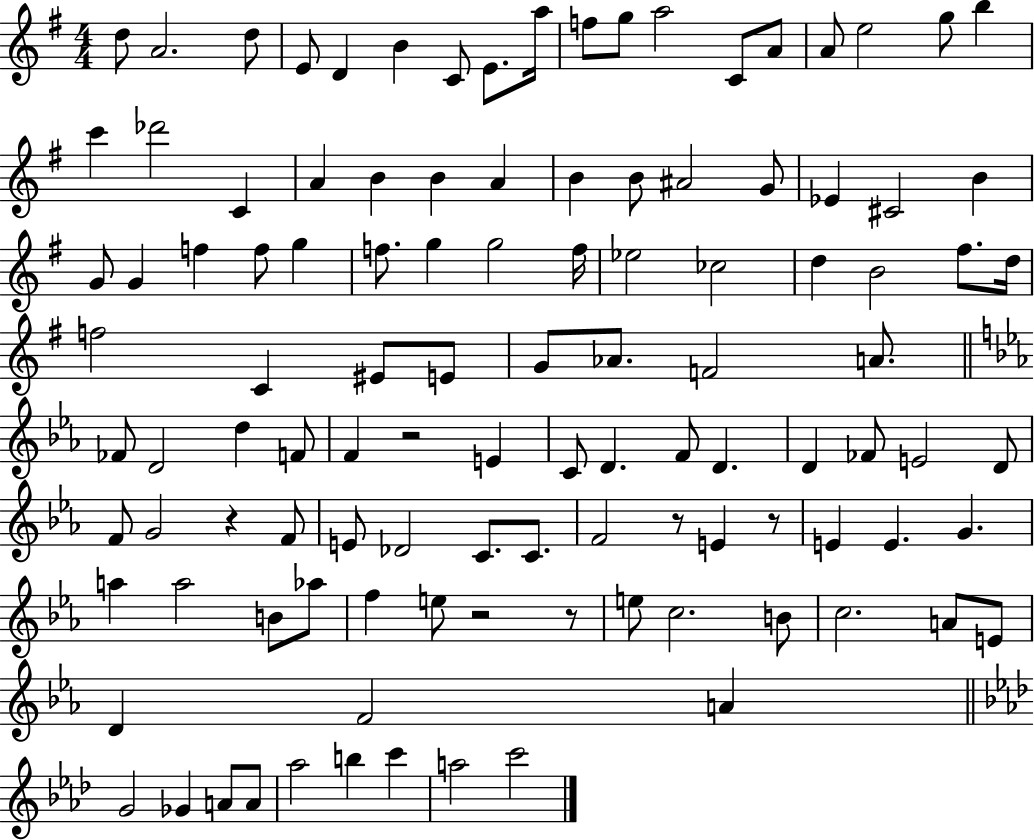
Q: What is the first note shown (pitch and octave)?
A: D5